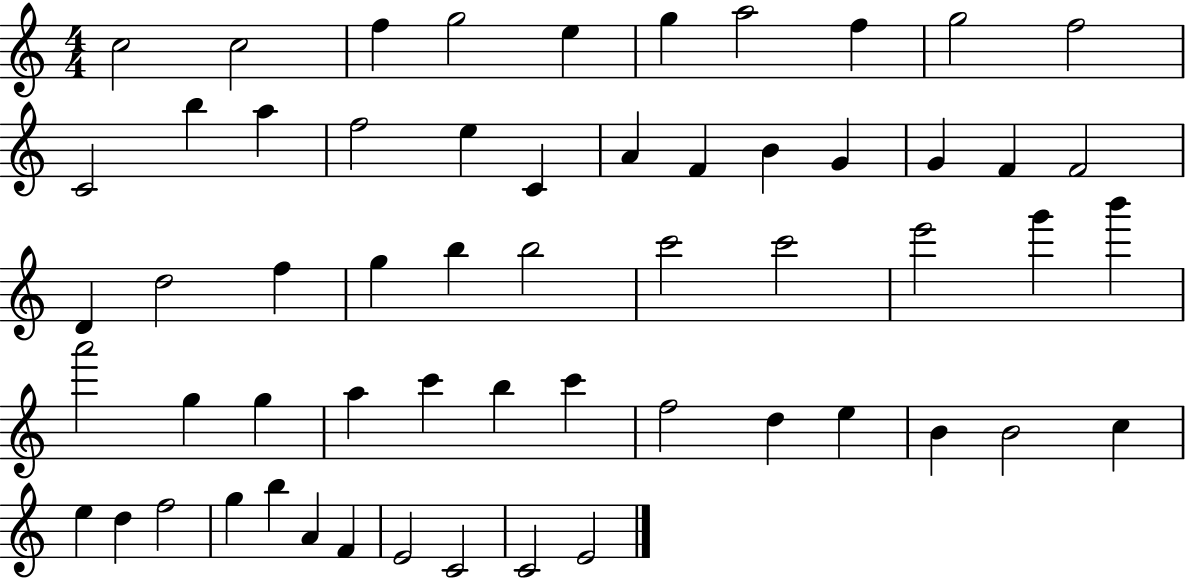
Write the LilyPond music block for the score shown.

{
  \clef treble
  \numericTimeSignature
  \time 4/4
  \key c \major
  c''2 c''2 | f''4 g''2 e''4 | g''4 a''2 f''4 | g''2 f''2 | \break c'2 b''4 a''4 | f''2 e''4 c'4 | a'4 f'4 b'4 g'4 | g'4 f'4 f'2 | \break d'4 d''2 f''4 | g''4 b''4 b''2 | c'''2 c'''2 | e'''2 g'''4 b'''4 | \break a'''2 g''4 g''4 | a''4 c'''4 b''4 c'''4 | f''2 d''4 e''4 | b'4 b'2 c''4 | \break e''4 d''4 f''2 | g''4 b''4 a'4 f'4 | e'2 c'2 | c'2 e'2 | \break \bar "|."
}